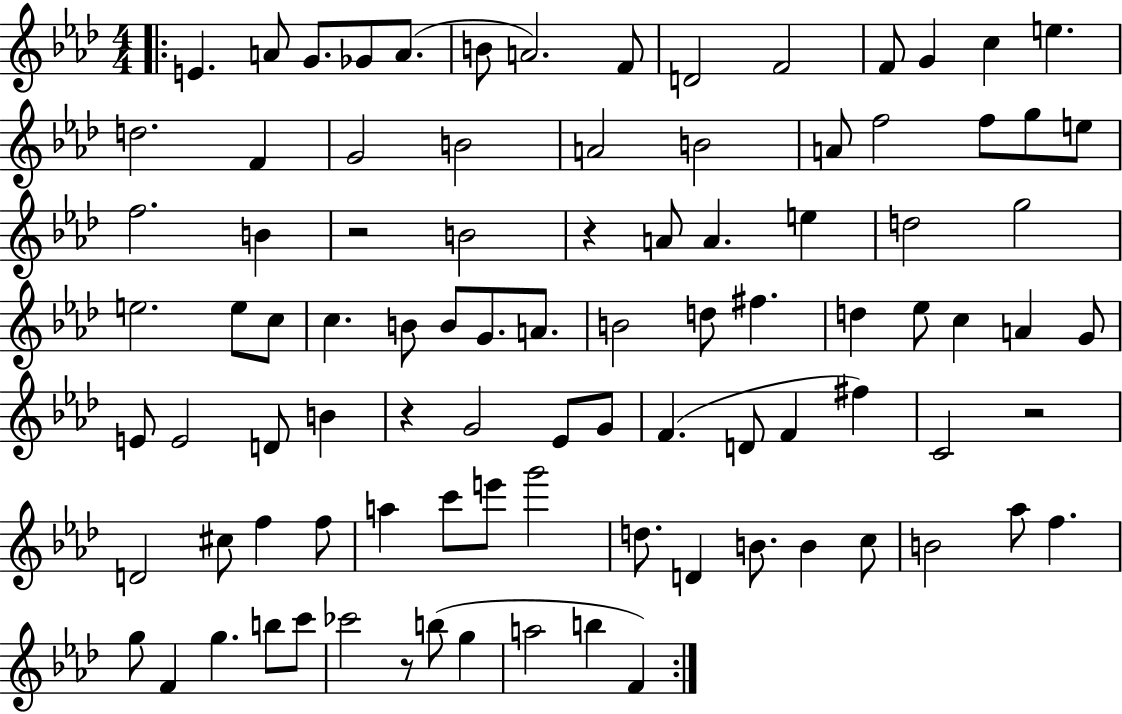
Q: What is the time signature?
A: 4/4